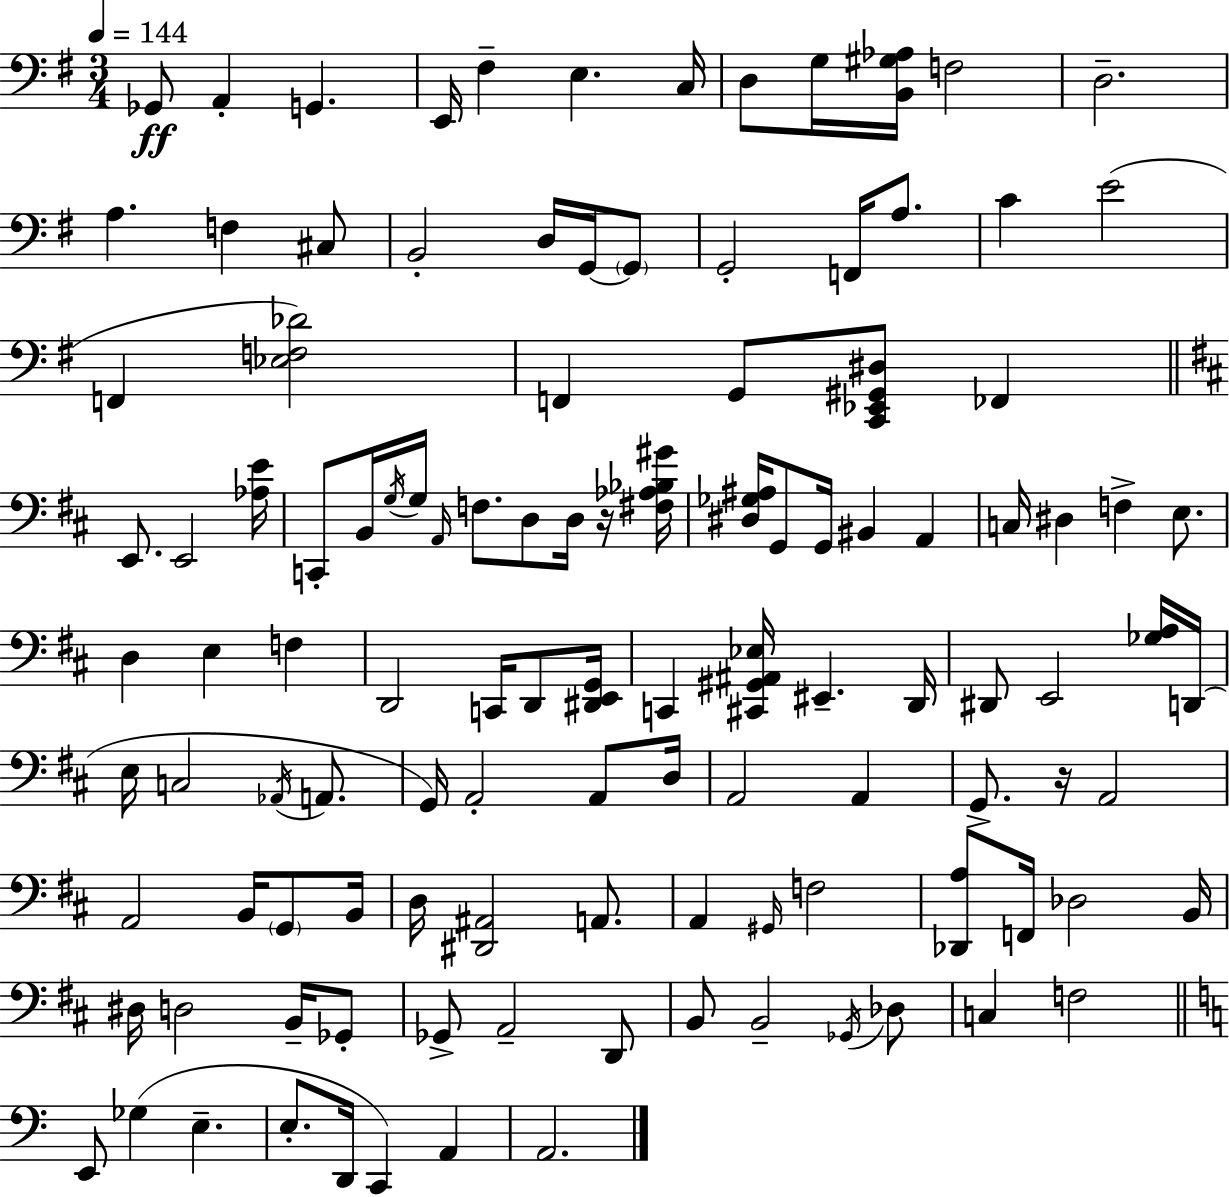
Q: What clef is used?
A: bass